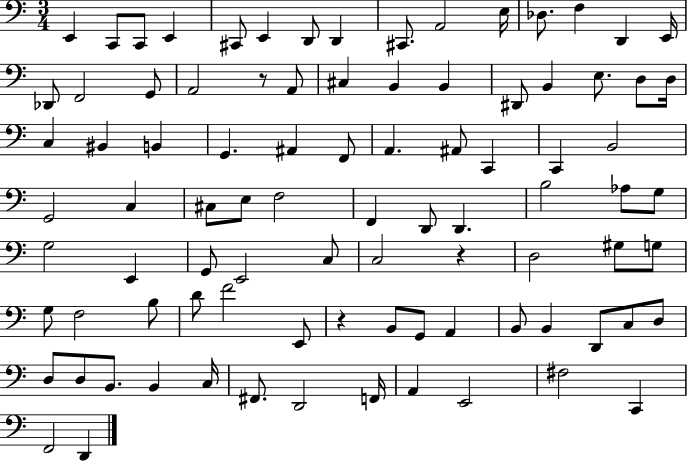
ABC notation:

X:1
T:
M:3/4
L:1/8
K:C clef=bass
E,,2 C,, C,, E,,2 | ^C,, E,,2 D,, D,,2 | ^C,,3/2 A,,4 E,/2 | _D,3/2 F,2 =D,,2 E,,/2 |
_D,, F,,4 G,, | A,,4 z A,, | ^C,2 B,,2 B,,2 | ^D,, B,,2 E,3/2 =D, =D,/2 |
C,2 ^B,,2 =B,,2 | G,,3 ^A,,2 F,, | A,,3 ^A,, C,,2 | C,,2 B,,4 |
G,,4 C,2 | ^C, E, F,4 | F,,2 D,, D,,3 | B,4 _A, G, |
G,4 E,,2 | G,, E,,4 C, | C,4 z2 | D,4 ^G, =G, |
G, F,4 B, | D F4 E,, | z2 B,, G,, A,,2 | B,, B,,2 D,, C, D, |
D, D, B,,3/2 B,,2 C,/2 | ^F,,3/2 D,,4 =F,,/2 | A,,2 E,,4 | ^F,4 C,,2 |
F,,4 D,,2 |]